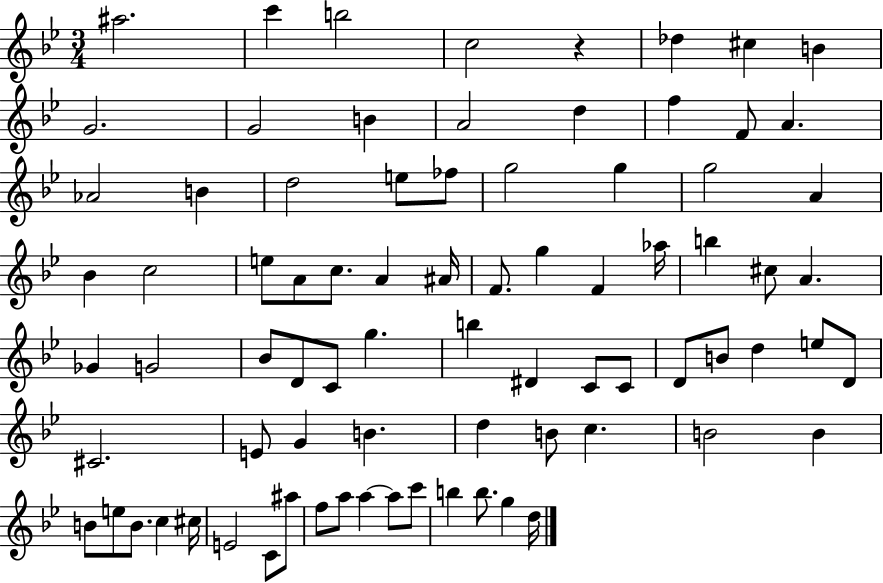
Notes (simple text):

A#5/h. C6/q B5/h C5/h R/q Db5/q C#5/q B4/q G4/h. G4/h B4/q A4/h D5/q F5/q F4/e A4/q. Ab4/h B4/q D5/h E5/e Fb5/e G5/h G5/q G5/h A4/q Bb4/q C5/h E5/e A4/e C5/e. A4/q A#4/s F4/e. G5/q F4/q Ab5/s B5/q C#5/e A4/q. Gb4/q G4/h Bb4/e D4/e C4/e G5/q. B5/q D#4/q C4/e C4/e D4/e B4/e D5/q E5/e D4/e C#4/h. E4/e G4/q B4/q. D5/q B4/e C5/q. B4/h B4/q B4/e E5/e B4/e. C5/q C#5/s E4/h C4/e A#5/e F5/e A5/e A5/q A5/e C6/e B5/q B5/e. G5/q D5/s